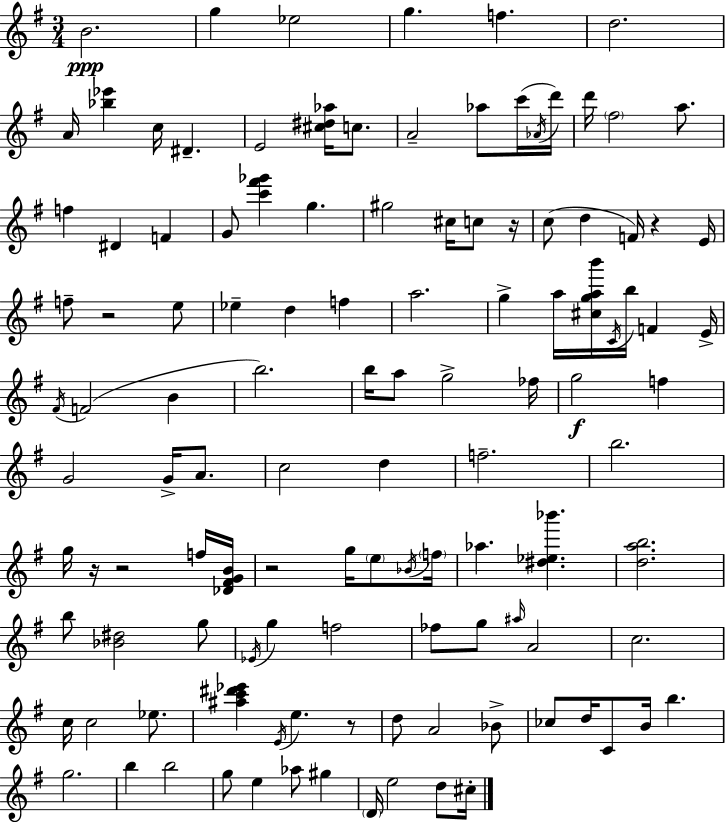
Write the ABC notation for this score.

X:1
T:
M:3/4
L:1/8
K:Em
!ppp!B6 | g2 _e4 | g3 =f3 | d6 |
A/2 [_b_e']2 c/2 !tenuto!^D3 | E4 [^c^d_a]/2 =c3/2 | !tenuto!A4 _a (c'/2 {/_A/2} d'/2) | d'/2 f4 a3/2 |
=f2 ^D2 =F2 | G [c'f'_g']2 =g3 | ^g4 ^c/2 =c z/2 | (c d2 =F/2) z2 E/2 |
!tenuto!=f z4 e | !tenuto!_e2 d2 =f2 | a6 | !accent!g2 a/2 [^cgab']/2 {/=C/2} b/2 =F2 !accent!E/2 |
{/F/2} (=F4 B2 | b6) | b/2 a !accent!g4 _f/2 | !f!g4 =f2 |
G4 !accent!G/2 A3/2 | c4 d2 | !tenuto!=f6 | b6 |
g/2 z/2 z4 =f/2 [_D^FGB]/2 | z4 g/2 e {/_B/2} =f/2 | _a3 [^d_e_b']3 | [dab]6 |
b [_B^d]4 g | {/_E/2} g2 =f4 | _f g {^a/2} =A4 | c6 |
c/2 c4 _e3/2 | [^ac'^d'_e']2 {/=E/2} =e3 z | d A4 !accent!_B | _c d/2 =C B/2 b3 |
g6 | b2 b4 | g e2 _a ^g2 | D/2 e4 d .^c/2 |]